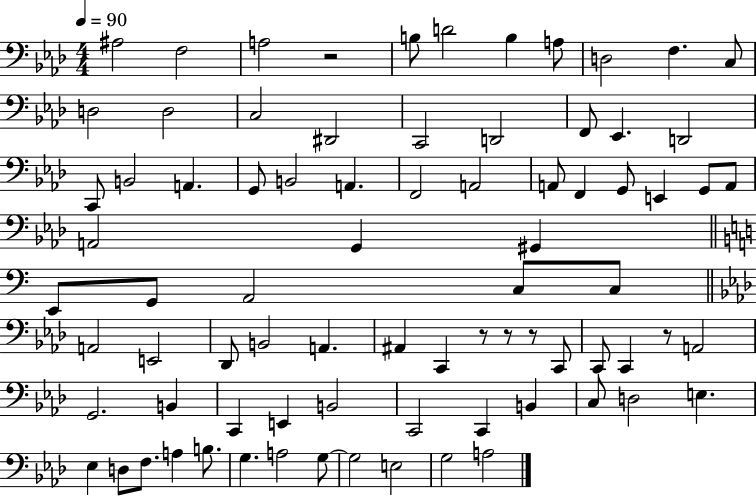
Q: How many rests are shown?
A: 5